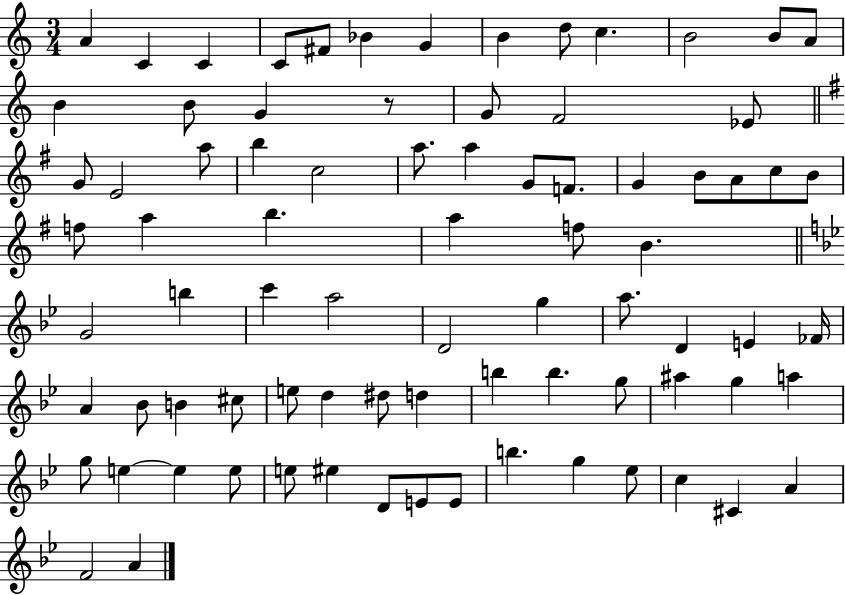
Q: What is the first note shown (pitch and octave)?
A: A4